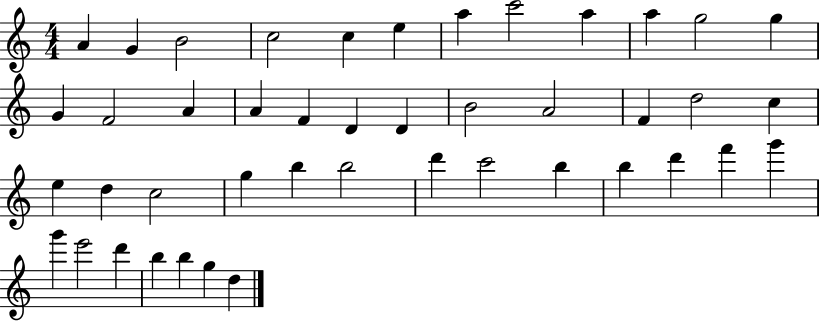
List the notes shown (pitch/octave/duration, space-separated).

A4/q G4/q B4/h C5/h C5/q E5/q A5/q C6/h A5/q A5/q G5/h G5/q G4/q F4/h A4/q A4/q F4/q D4/q D4/q B4/h A4/h F4/q D5/h C5/q E5/q D5/q C5/h G5/q B5/q B5/h D6/q C6/h B5/q B5/q D6/q F6/q G6/q G6/q E6/h D6/q B5/q B5/q G5/q D5/q